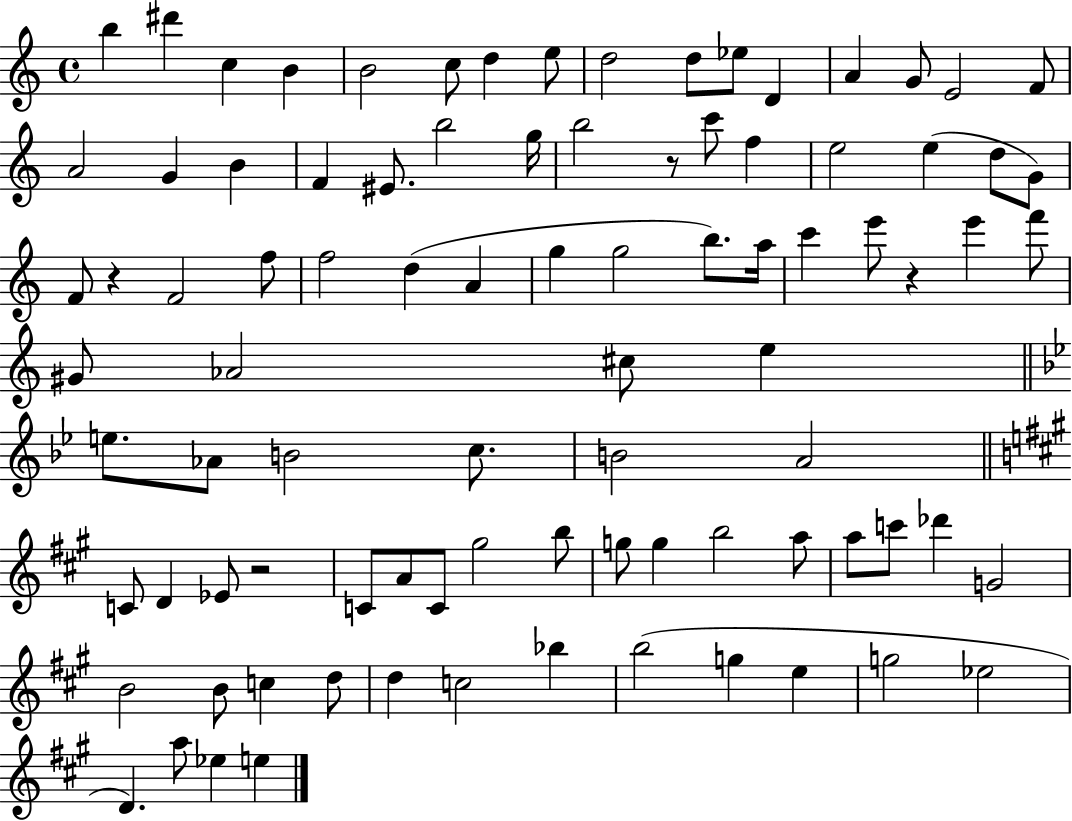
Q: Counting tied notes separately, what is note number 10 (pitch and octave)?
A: D5